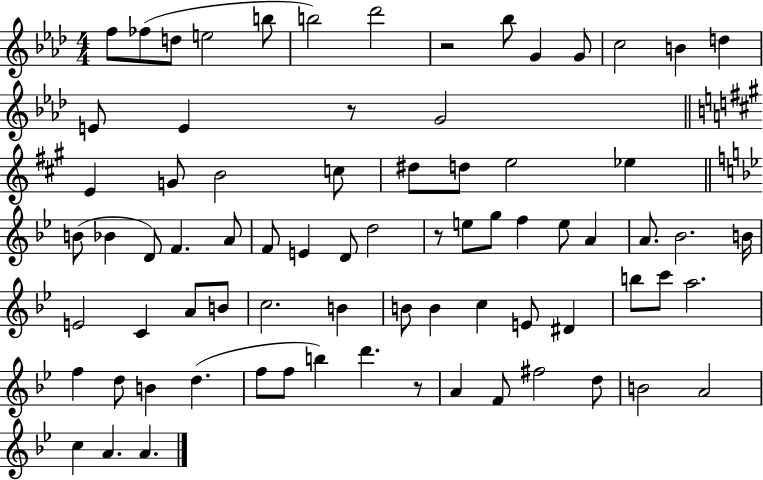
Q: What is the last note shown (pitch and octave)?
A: A4